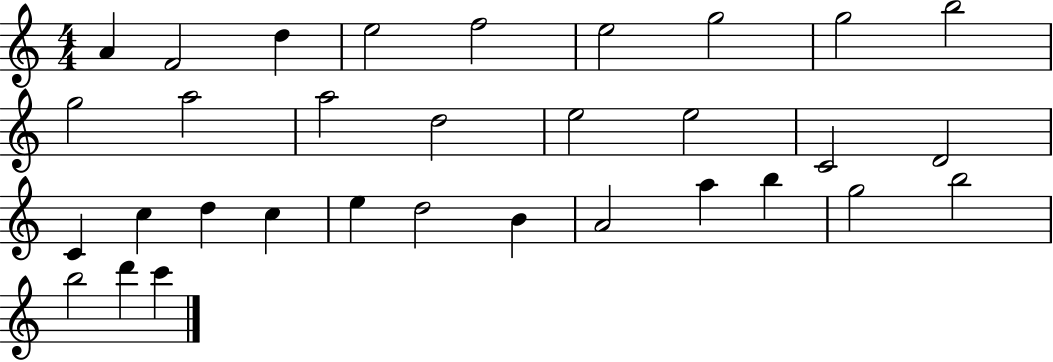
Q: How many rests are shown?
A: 0